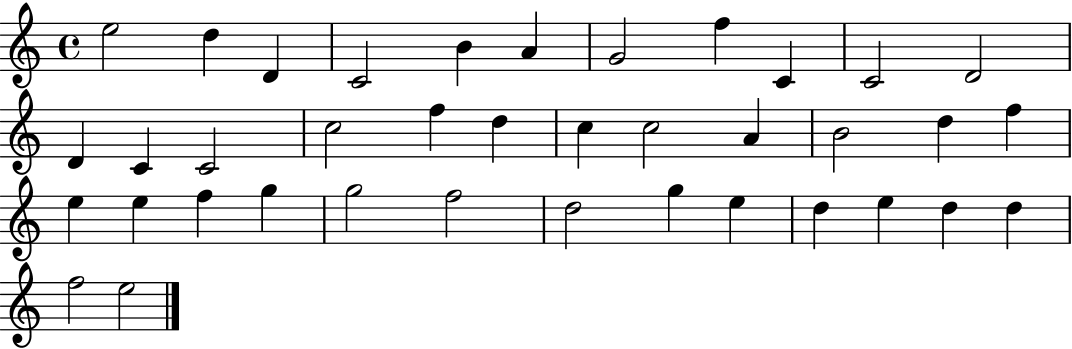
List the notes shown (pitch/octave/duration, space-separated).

E5/h D5/q D4/q C4/h B4/q A4/q G4/h F5/q C4/q C4/h D4/h D4/q C4/q C4/h C5/h F5/q D5/q C5/q C5/h A4/q B4/h D5/q F5/q E5/q E5/q F5/q G5/q G5/h F5/h D5/h G5/q E5/q D5/q E5/q D5/q D5/q F5/h E5/h